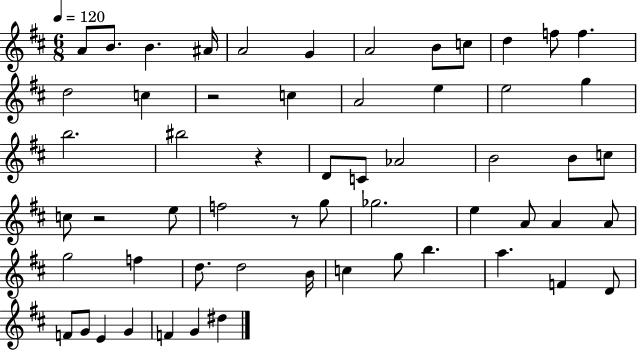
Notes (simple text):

A4/e B4/e. B4/q. A#4/s A4/h G4/q A4/h B4/e C5/e D5/q F5/e F5/q. D5/h C5/q R/h C5/q A4/h E5/q E5/h G5/q B5/h. B#5/h R/q D4/e C4/e Ab4/h B4/h B4/e C5/e C5/e R/h E5/e F5/h R/e G5/e Gb5/h. E5/q A4/e A4/q A4/e G5/h F5/q D5/e. D5/h B4/s C5/q G5/e B5/q. A5/q. F4/q D4/e F4/e G4/e E4/q G4/q F4/q G4/q D#5/q